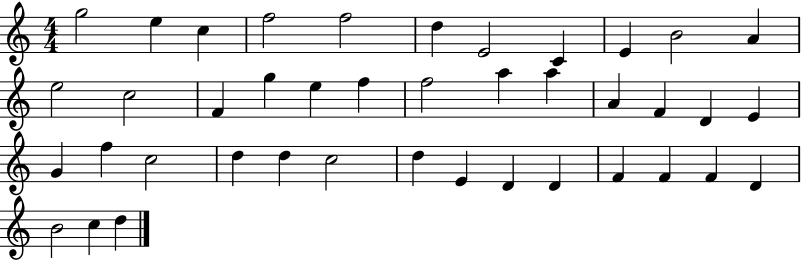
{
  \clef treble
  \numericTimeSignature
  \time 4/4
  \key c \major
  g''2 e''4 c''4 | f''2 f''2 | d''4 e'2 c'4 | e'4 b'2 a'4 | \break e''2 c''2 | f'4 g''4 e''4 f''4 | f''2 a''4 a''4 | a'4 f'4 d'4 e'4 | \break g'4 f''4 c''2 | d''4 d''4 c''2 | d''4 e'4 d'4 d'4 | f'4 f'4 f'4 d'4 | \break b'2 c''4 d''4 | \bar "|."
}